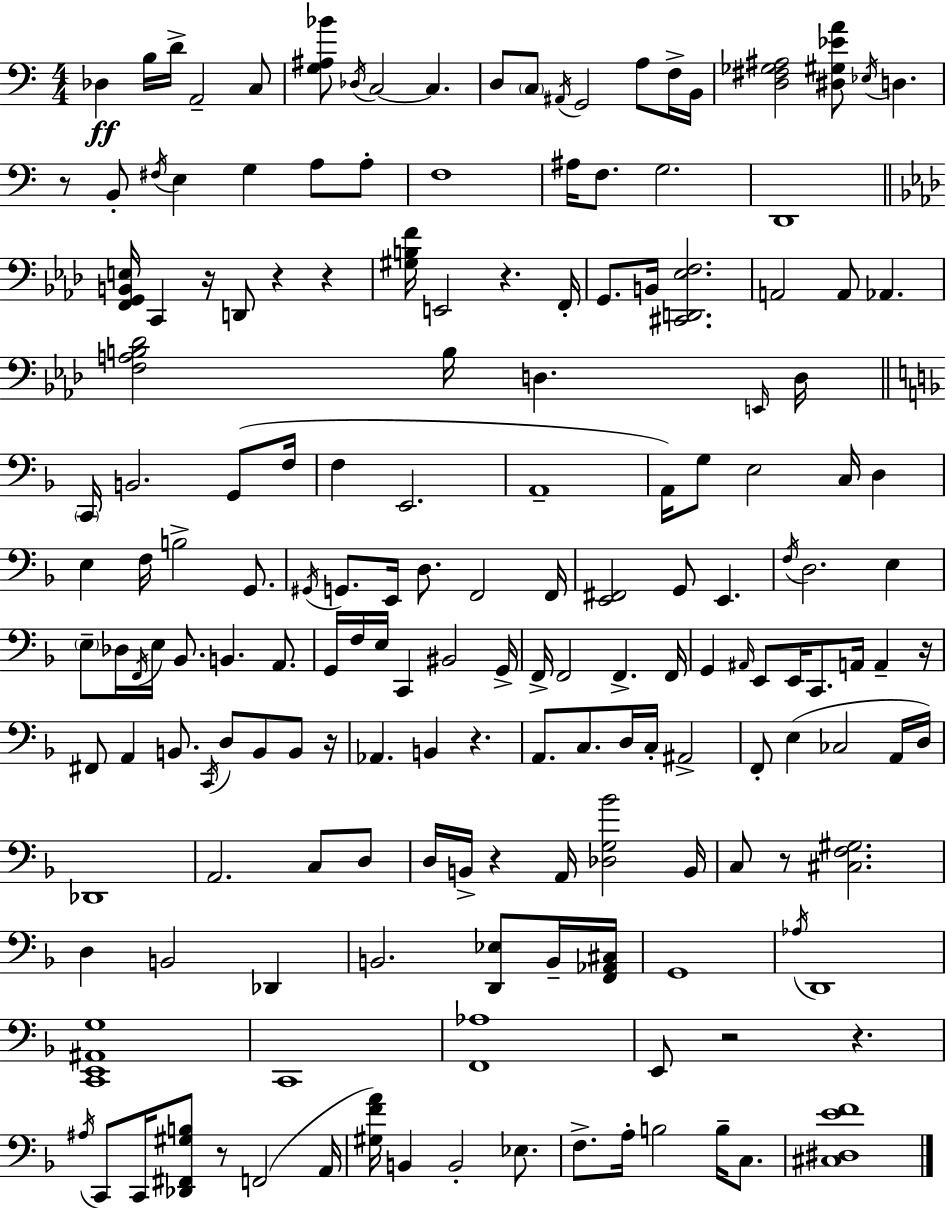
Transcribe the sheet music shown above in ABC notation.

X:1
T:
M:4/4
L:1/8
K:Am clef=bass
!ff!_D,2 B,/2 !accent!=D/2 !tenuto!A,,4 C, | [G,^A,_B] {/_D,/2} C,4- C,3 | D, C, {/^A,,/2} G,,4 =A, !accent!F,/2 B,,/2 | [D,^F,_G,^A,]4 [^D,^G,_E=A] {/_E,/2} =D,3 |
z .B,, {/^F,/2} E,2 G,2 A, .A, | F,8 | ^A,/2 F,3/2 G,6 | D,,8 ||
K:Ab clef=bass
[F,,G,,=B,,=E,]/2 C,,2 z/2 =D,, z2 z2 | [^G,=B,F]/2 =E,,4 z3 .F,,/2 | G,,3/2 =B,,/2 [^C,,=D,,E,F,]6 | =A,,4 =A,, _A,,3 |
[F,=A,=B,D]4 =B,/2 =D,3 {=E,,/2} =D,/2 ||
K:F clef=bass
C,,/2 =B,,6 (G,, F,/2 | F,2 E,,6 | !tenuto!A,,8 | A,,/2) G, E,4 C,/2 D,2 |
E,2 F,/2 !accent!=B,4 G,,3/2 | {/^G,,/2} =G,,3/2 E,,/2 D,3/2 F,,4 F,,/2 | [E,,^F,,]4 G,, E,,3 | {/F,/2} D,6 E,2 |
!tenuto!E, _D,/2 {/F,,/2} E,/2 B,,3/2 =B,,3 A,,3/2 | G,,/2 F,/2 E,/2 C,,2 ^B,,4 !accent!G,,/2 | !accent!F,,/2 F,,4 !accent!F,,3 F,,/2 | G,,2 {^A,,/2} E,, E,,/2 C,,3/2 =A,,/2 !tenuto!=A,,2 z/2 |
^F,, A,,2 =B,,3/2 {/C,,/2} D, =B,, =B,, z/2 | _A,,3 =B,,2 z3 | A,,3/2 C,3/2 D,/2 .C,/2 !accent!^A,,4 | .F,, (E,2 _C,4 A,,/2 D,/2) |
_D,,8 | A,,6 C, D, | D,/2 !accent!=B,,/2 z2 A,,/2 [_D,G,_B]4 =B,,/2 | C, z [^C,F,^G,]6 |
D,2 =B,,4 _D,,2 | =B,,6 [D,,_E,] !tenuto!=B,,/2 [F,,_A,,^C,]/2 | G,,8 | {/_A,/2} D,,8 |
[C,,E,,^A,,G,]8 | C,,8 | [F,,_A,]8 | E,, z4 z3 |
{/^A,/2} C,, C,,/2 [_D,,^F,,^G,=B,] z (=F,,4 =A,,/2 | [^G,FA]/2) =B,,2 .=B,,4 _E,3/2 | !accent!F,3/2 .A,/2 =B,4 !tenuto!=B,/2 C,3/2 | [^C,^D,EF]8 |]